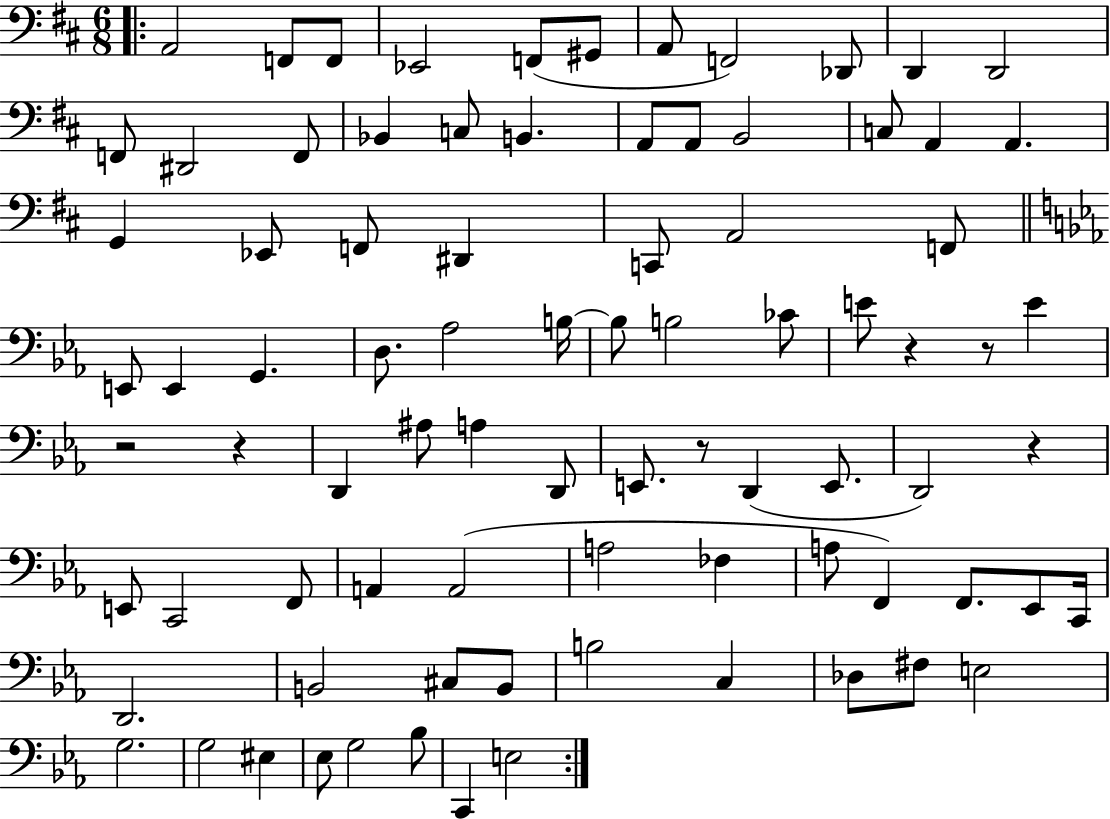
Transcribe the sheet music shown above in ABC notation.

X:1
T:
M:6/8
L:1/8
K:D clef=bass
|: A,,4 =F,, =F,, | _E,,4 (=F,, ^G,, | A,, =F,,4) _D,, | D,,2 D,,4 |
=F,, ^D,,4 =F,, | _B,,2 =C, =B,,3 | A,, A,, B,,4 | =C, A,,2 A,,3 |
G,,2 _E,, =F,, ^D,,2 | =C,, A,,4 =F,, ||
K:Cm clef=bass
=E,, =E,,2 G,,3 | D,3/2 A,4 =B,/2- | =B, =B,4 _C | =E z2 z =E2 |
z4 z2 | D,,2 ^A, =A,2 D,, | =E,,3/2 z (D,,2 =E,,3/2 | D,,4) z2 |
=E,, C,,4 F,, | =A,,2 (=A,,4 | =A,4 _F,2 | =A, F,,2) F,,3/2 E,, C,,/2 |
D,,6 | =B,,4 ^C, =B,, | =B,4 C,2 | _D, ^F, =E,4 |
G,6 | G,4 ^E,2 | E, G,4 B, | C,,2 =E,4 :|